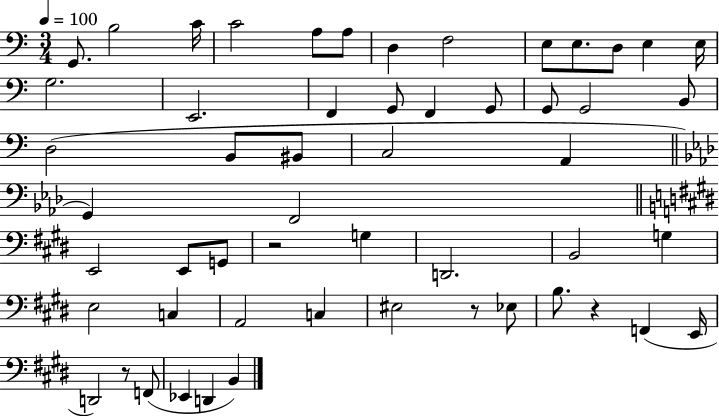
X:1
T:
M:3/4
L:1/8
Q:1/4=100
K:C clef=bass
G,,3/2 B,4 C/2 | C4 A, A, | D,2 F,4 | E, E,3/2 D, E,2 E,/2 |
G,6 | E,,6 | F,,2 G,, F,,2 G,, | G,, G,,4 B,, |
(D,4 B,, ^B,, | C,4 A,,2 ||
K:Ab clef=bass
G,,2) F,,4 ||
K:E clef=bass
E,,4 E,, =G,, | z4 =G,2 | =D,,6 | B,,4 =G,2 |
E,4 =C,2 | A,,4 =C,2 | ^E,4 z _E, | B,3/2 z2 (=F,,2 E,,/2 |
=D,,4) z (=F,, | _E,,2 =D,,2 B,,2) |]